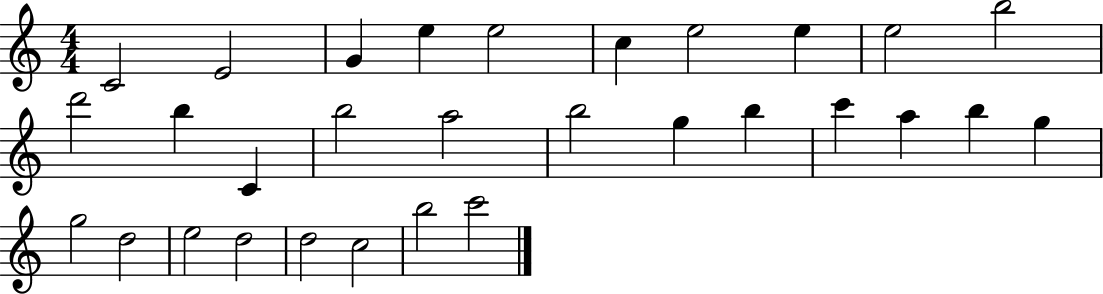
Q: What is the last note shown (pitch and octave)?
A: C6